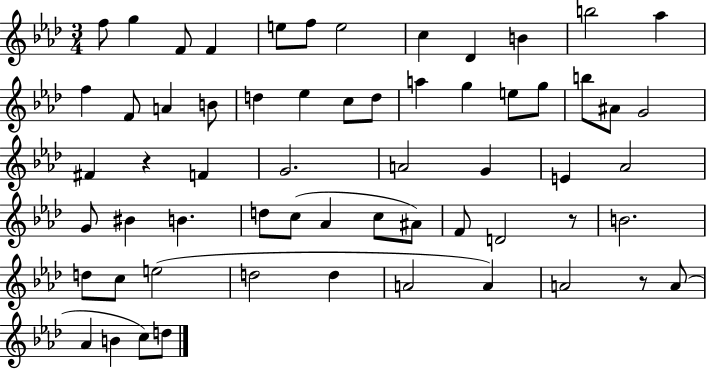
X:1
T:
M:3/4
L:1/8
K:Ab
f g2 F F2 | =e f =e4 | c2 D2 =B2 | =b4 a2 |
f2 F =A2 =B | =d2 e2 c =d | =a2 g2 =e g | =b ^A G4 |
^F2 z2 =F2 | G6 | =A4 G2 | =E2 A4 |
G ^B2 =B3 | =d (c A2 c ^A) | F =D4 z | =B6 |
=d c (=e4 | =d4 =d2 | =A4 =A2) | =A4 z (=A |
A2 =B2 c) =d |]